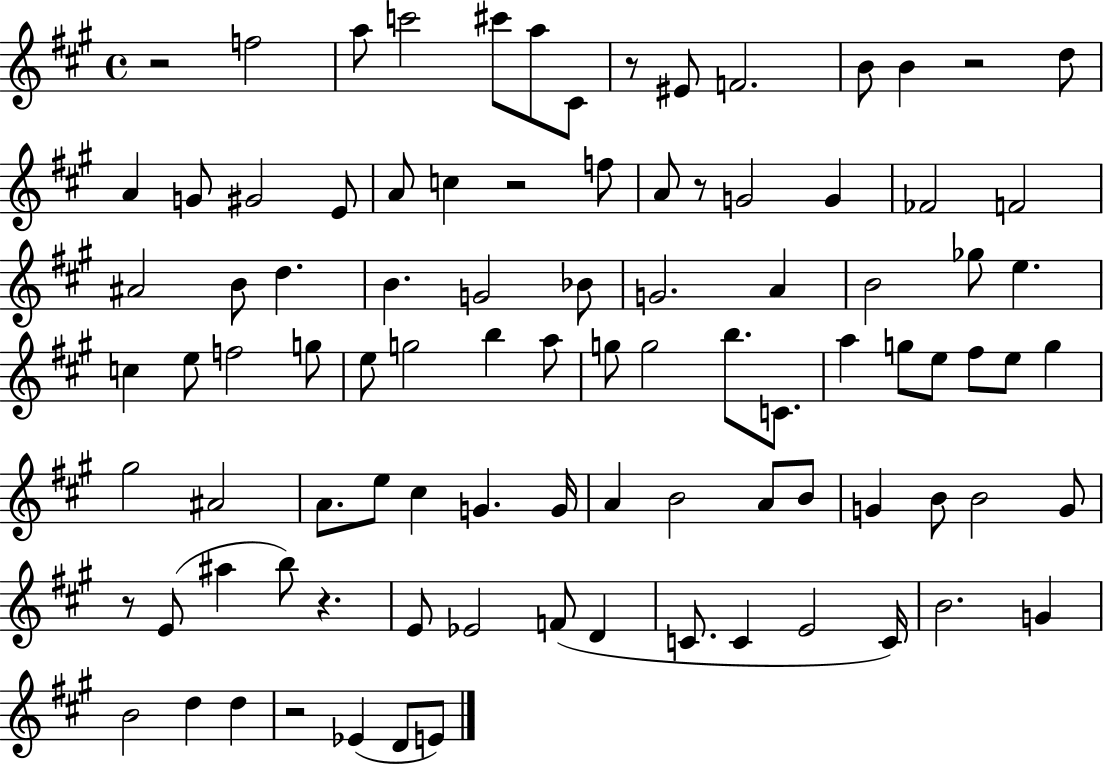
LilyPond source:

{
  \clef treble
  \time 4/4
  \defaultTimeSignature
  \key a \major
  r2 f''2 | a''8 c'''2 cis'''8 a''8 cis'8 | r8 eis'8 f'2. | b'8 b'4 r2 d''8 | \break a'4 g'8 gis'2 e'8 | a'8 c''4 r2 f''8 | a'8 r8 g'2 g'4 | fes'2 f'2 | \break ais'2 b'8 d''4. | b'4. g'2 bes'8 | g'2. a'4 | b'2 ges''8 e''4. | \break c''4 e''8 f''2 g''8 | e''8 g''2 b''4 a''8 | g''8 g''2 b''8. c'8. | a''4 g''8 e''8 fis''8 e''8 g''4 | \break gis''2 ais'2 | a'8. e''8 cis''4 g'4. g'16 | a'4 b'2 a'8 b'8 | g'4 b'8 b'2 g'8 | \break r8 e'8( ais''4 b''8) r4. | e'8 ees'2 f'8( d'4 | c'8. c'4 e'2 c'16) | b'2. g'4 | \break b'2 d''4 d''4 | r2 ees'4( d'8 e'8) | \bar "|."
}